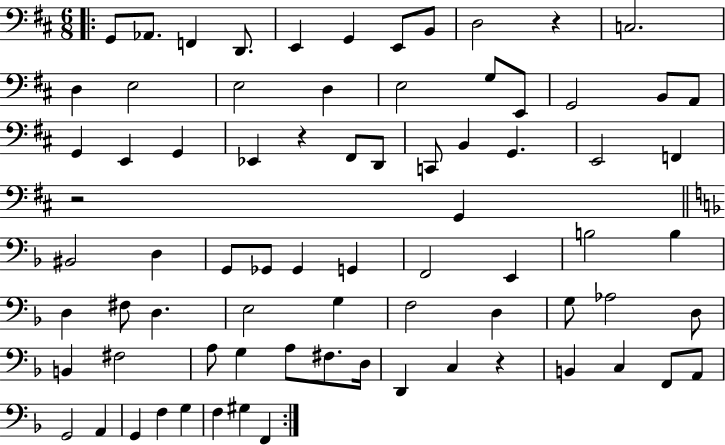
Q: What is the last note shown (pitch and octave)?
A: F2